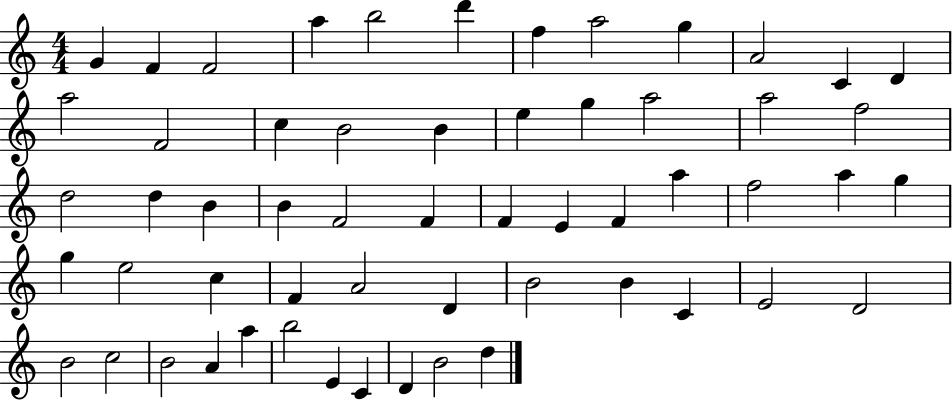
{
  \clef treble
  \numericTimeSignature
  \time 4/4
  \key c \major
  g'4 f'4 f'2 | a''4 b''2 d'''4 | f''4 a''2 g''4 | a'2 c'4 d'4 | \break a''2 f'2 | c''4 b'2 b'4 | e''4 g''4 a''2 | a''2 f''2 | \break d''2 d''4 b'4 | b'4 f'2 f'4 | f'4 e'4 f'4 a''4 | f''2 a''4 g''4 | \break g''4 e''2 c''4 | f'4 a'2 d'4 | b'2 b'4 c'4 | e'2 d'2 | \break b'2 c''2 | b'2 a'4 a''4 | b''2 e'4 c'4 | d'4 b'2 d''4 | \break \bar "|."
}